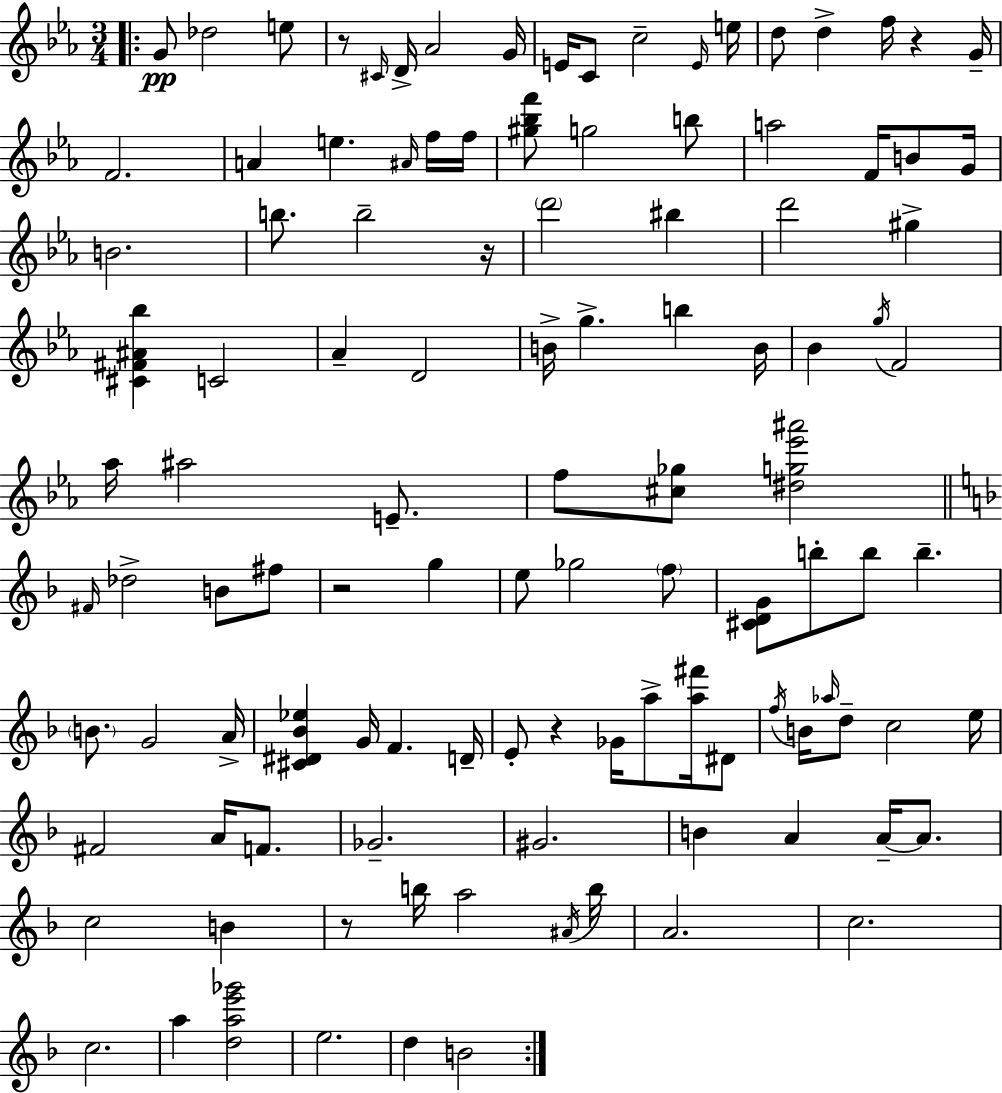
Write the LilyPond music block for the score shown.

{
  \clef treble
  \numericTimeSignature
  \time 3/4
  \key ees \major
  \repeat volta 2 { \bar ".|:" g'8\pp des''2 e''8 | r8 \grace { cis'16 } d'16-> aes'2 g'16 | e'16 c'8 c''2-- \grace { e'16 } e''16 | d''8 d''4-> f''16 r4 g'16-- | \break f'2. | a'4 e''4. \grace { ais'16 } f''16 f''16 | <gis'' bes'' f'''>8 g''2 b''8 | a''2 f'16 b'8 g'16 | \break b'2. | b''8. b''2-- r16 | \parenthesize d'''2 bis''4 | d'''2 gis''4-> | \break <cis' fis' ais' bes''>4 c'2 | aes'4-- d'2 | b'16-> g''4.-> b''4 b'16 | bes'4 \acciaccatura { g''16 } f'2 | \break aes''16 ais''2 e'8.-- | f''8 <cis'' ges''>8 <dis'' g'' ees''' ais'''>2 | \bar "||" \break \key f \major \grace { fis'16 } des''2-> b'8 fis''8 | r2 g''4 | e''8 ges''2 \parenthesize f''8 | <cis' d' g'>8 b''8-. b''8 b''4.-- | \break \parenthesize b'8. g'2 a'16-> | <cis' dis' bes' ees''>4 g'16 f'4. d'16-- | e'8-. r4 ges'16 a''8-> <a'' fis'''>16 dis'8 | \acciaccatura { f''16 } b'16 \grace { aes''16 } d''8-- c''2 e''16 | \break fis'2 a'16 f'8. | ges'2.-- | gis'2. | b'4 a'4 a'16--~ a'8. | \break c''2 b'4 | r8 b''16 a''2 \acciaccatura { ais'16 } b''16 | a'2. | c''2. | \break c''2. | a''4 <d'' a'' e''' ges'''>2 | e''2. | d''4 b'2 | \break }
}